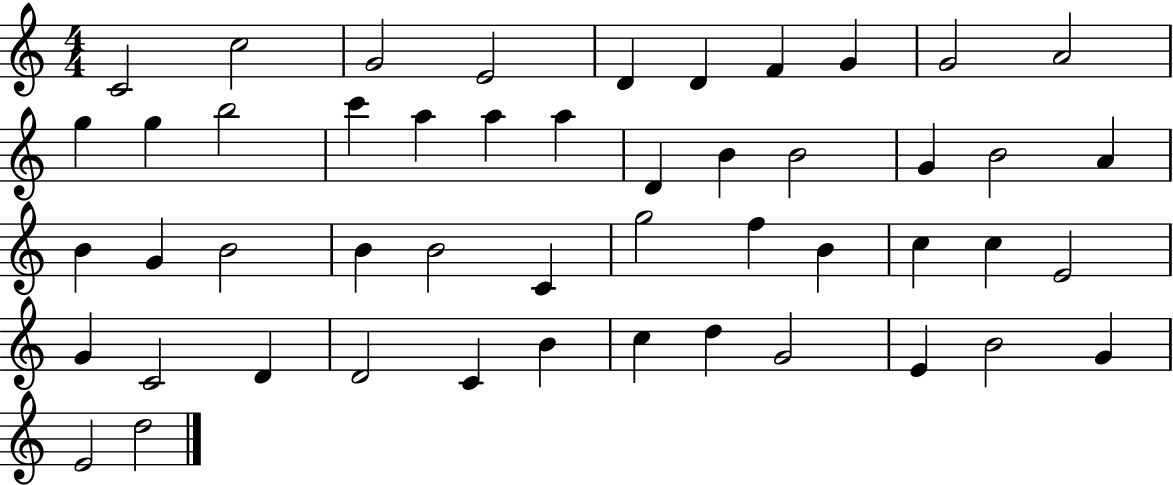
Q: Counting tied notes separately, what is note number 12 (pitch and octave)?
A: G5